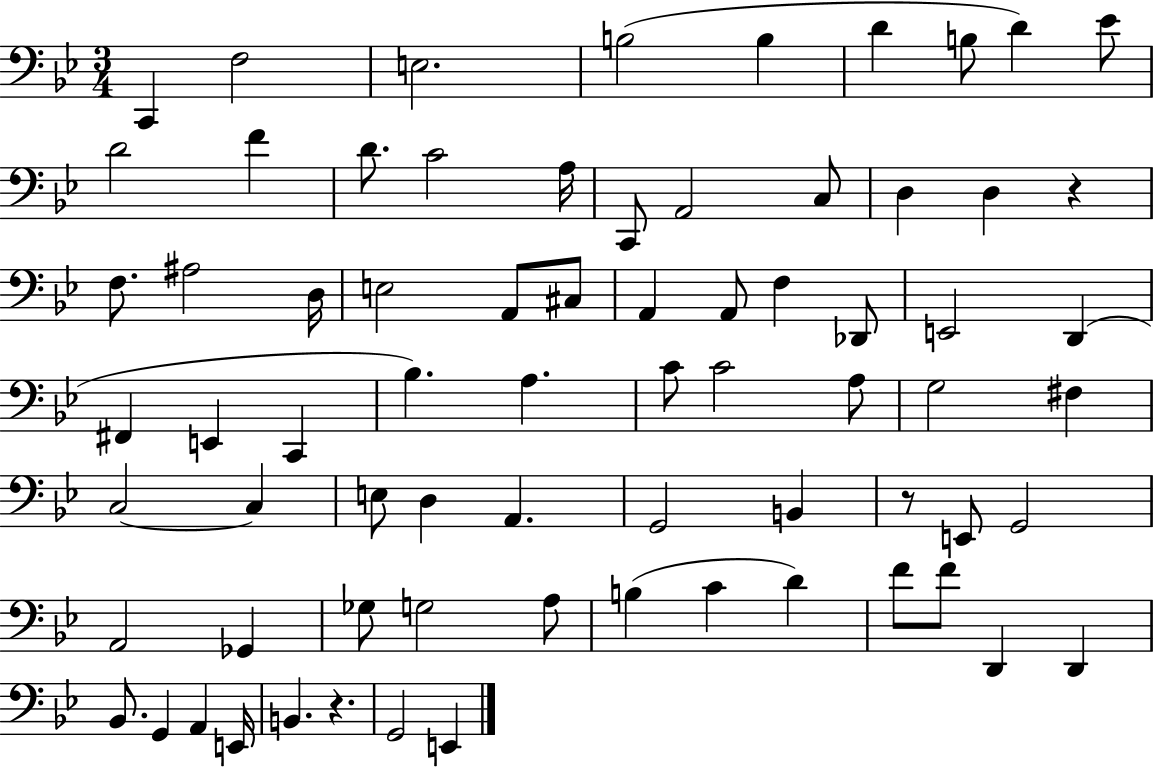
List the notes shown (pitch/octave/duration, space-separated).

C2/q F3/h E3/h. B3/h B3/q D4/q B3/e D4/q Eb4/e D4/h F4/q D4/e. C4/h A3/s C2/e A2/h C3/e D3/q D3/q R/q F3/e. A#3/h D3/s E3/h A2/e C#3/e A2/q A2/e F3/q Db2/e E2/h D2/q F#2/q E2/q C2/q Bb3/q. A3/q. C4/e C4/h A3/e G3/h F#3/q C3/h C3/q E3/e D3/q A2/q. G2/h B2/q R/e E2/e G2/h A2/h Gb2/q Gb3/e G3/h A3/e B3/q C4/q D4/q F4/e F4/e D2/q D2/q Bb2/e. G2/q A2/q E2/s B2/q. R/q. G2/h E2/q